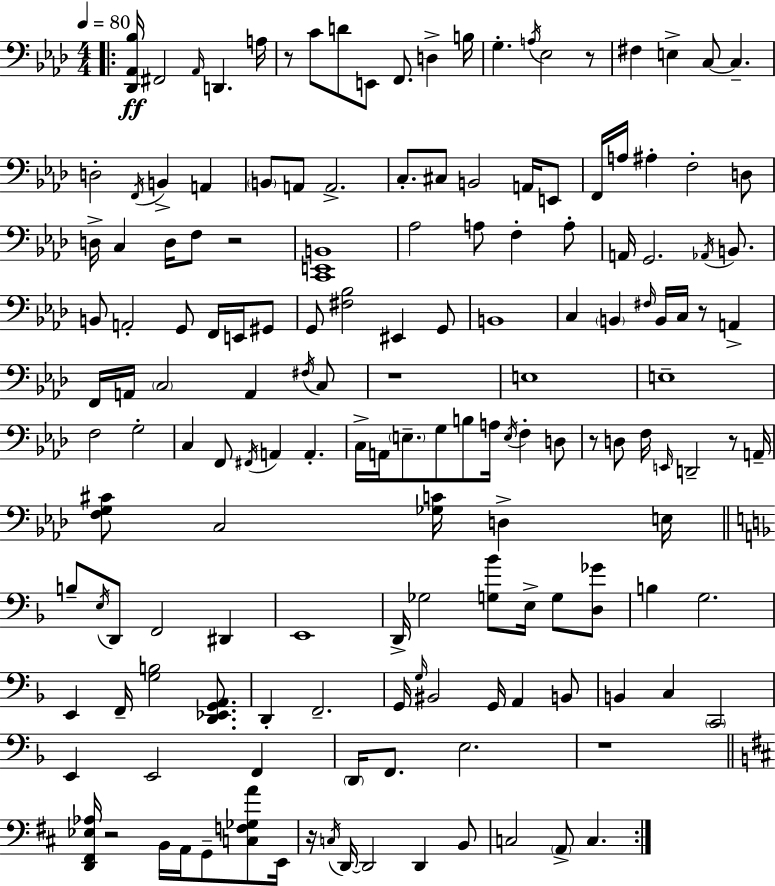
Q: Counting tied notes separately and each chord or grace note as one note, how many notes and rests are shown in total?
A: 158